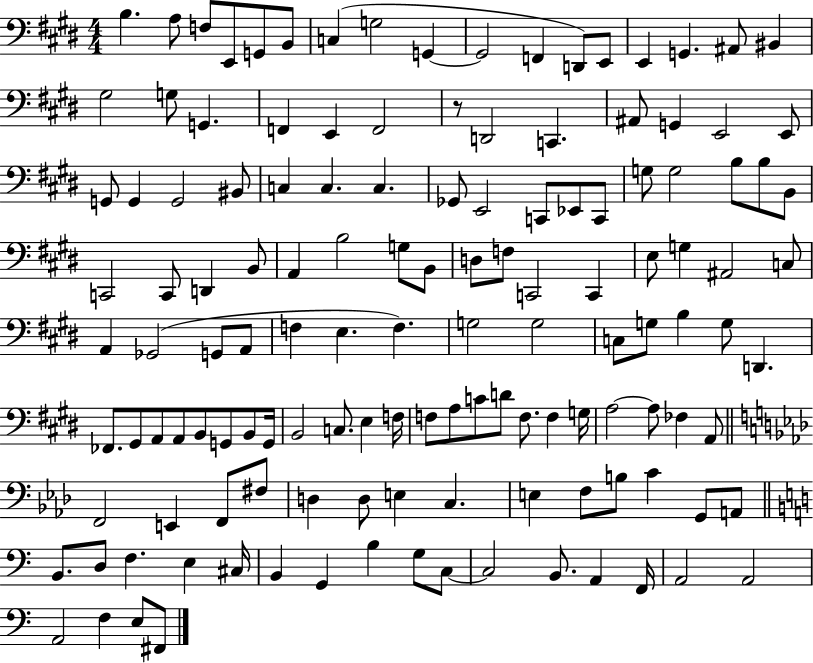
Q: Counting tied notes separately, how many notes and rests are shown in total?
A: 134